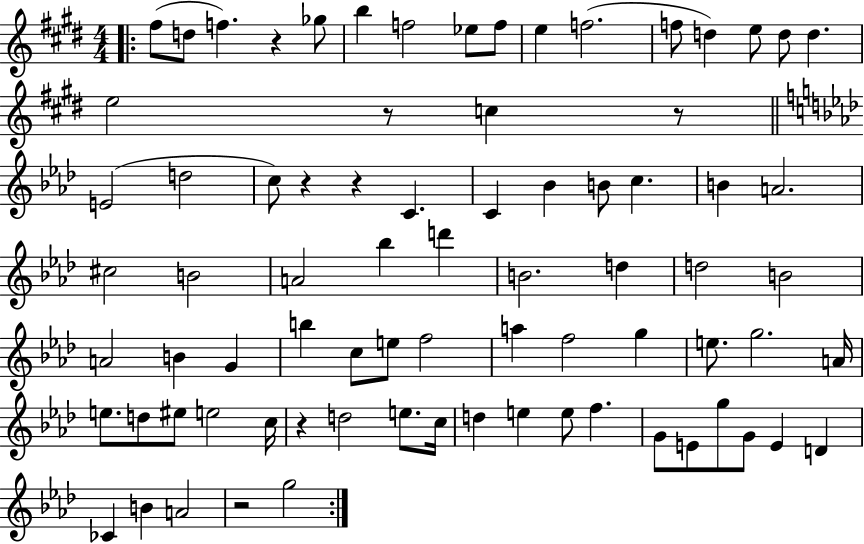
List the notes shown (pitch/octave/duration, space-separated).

F#5/e D5/e F5/q. R/q Gb5/e B5/q F5/h Eb5/e F5/e E5/q F5/h. F5/e D5/q E5/e D5/e D5/q. E5/h R/e C5/q R/e E4/h D5/h C5/e R/q R/q C4/q. C4/q Bb4/q B4/e C5/q. B4/q A4/h. C#5/h B4/h A4/h Bb5/q D6/q B4/h. D5/q D5/h B4/h A4/h B4/q G4/q B5/q C5/e E5/e F5/h A5/q F5/h G5/q E5/e. G5/h. A4/s E5/e. D5/e E#5/e E5/h C5/s R/q D5/h E5/e. C5/s D5/q E5/q E5/e F5/q. G4/e E4/e G5/e G4/e E4/q D4/q Cb4/q B4/q A4/h R/h G5/h